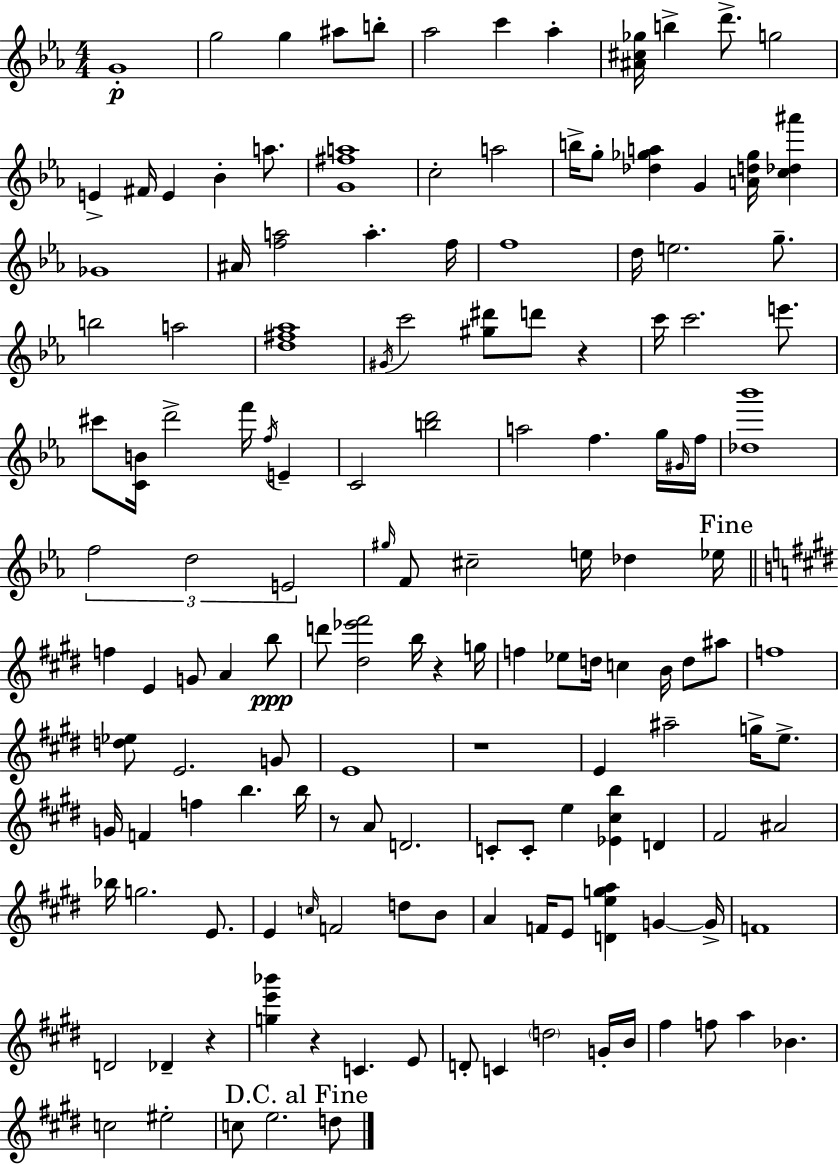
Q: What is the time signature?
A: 4/4